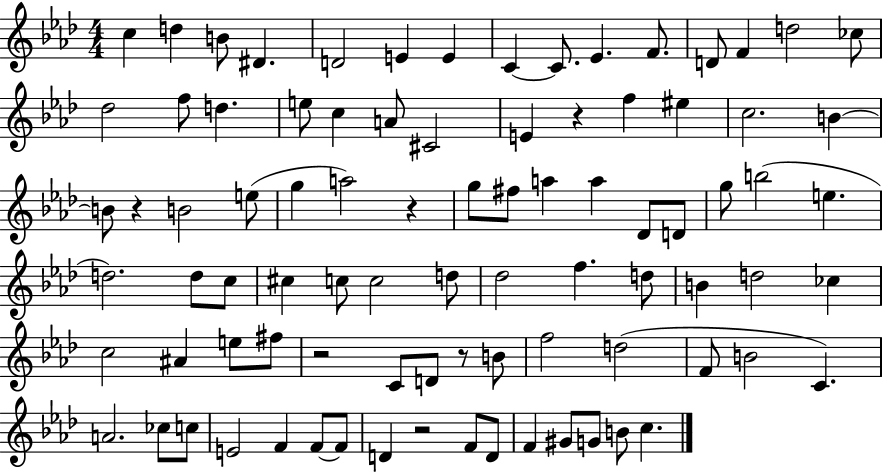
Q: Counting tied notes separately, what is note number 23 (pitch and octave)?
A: E4